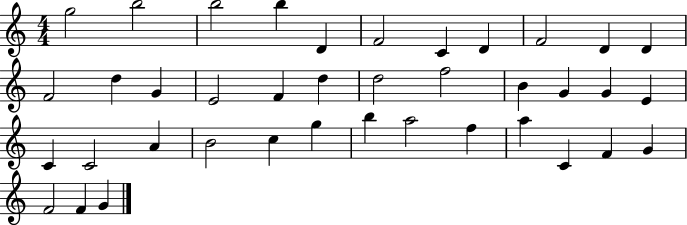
X:1
T:
M:4/4
L:1/8
K:C
g4 b4 | b4 b2 D2 | F4 C2 D2 | F4 D2 D2 |
F4 d2 G2 | E4 F2 d2 | d4 f4 | B2 G2 G2 E2 |
C2 C4 A2 | B4 c2 g2 | b2 a4 f2 | a2 C2 F2 G2 |
F4 F2 G2 |]